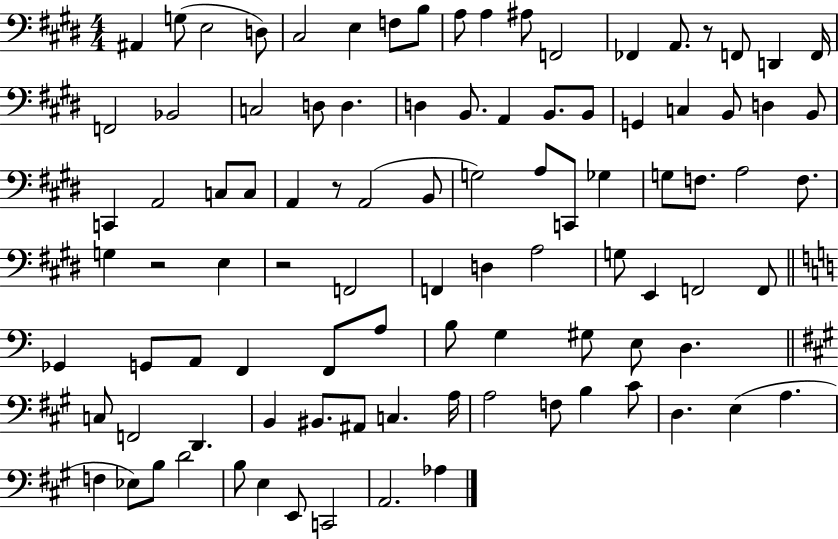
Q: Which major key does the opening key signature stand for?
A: E major